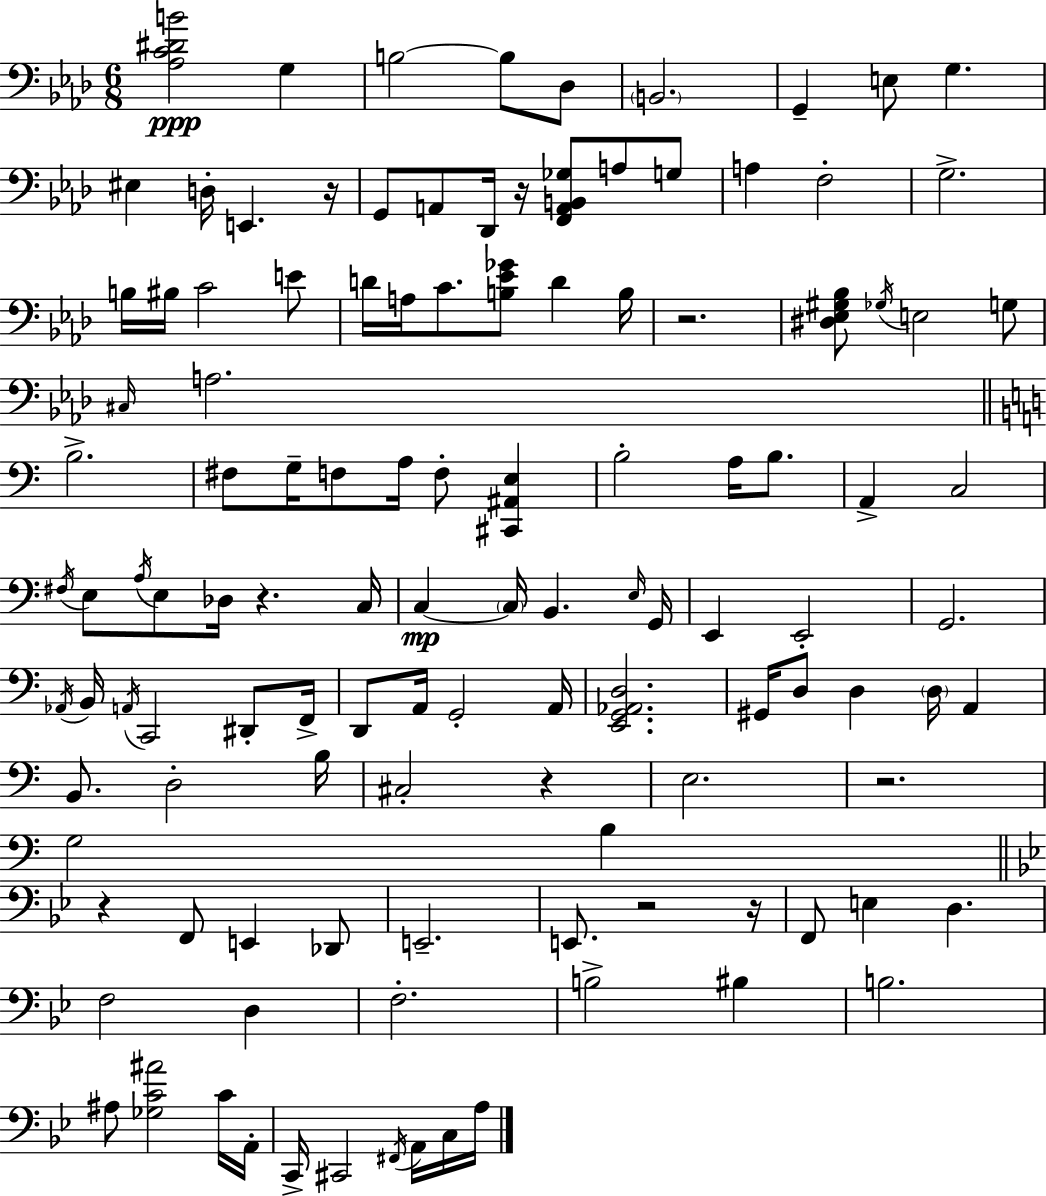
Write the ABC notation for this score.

X:1
T:
M:6/8
L:1/8
K:Ab clef=bass
!ppp![A,C^D=B]4 G,2 | =B,4- =B, D, | =B,,6 | !tenuto!G,,2 =E, G,3 |
^E,2 .=D,/2 =E,,3 z/2 | G,, =A,, D,,/2 z/2 [F,,=A,,=B,,_G,] =A, =G, | =A,2 .F,4 | !accent!G,6 |
=B,/2 ^B,/2 C4 =E | =D/2 =A,/2 C3/2 [=B,E_G] =D2 =B,/2 | z6 | [^D,E,^G,B,] {/_G,/2} =E,4 =G, |
{^C,/2} =A,6 ||
K:Am clef=bass
!accent!B,6 | ^F, !tenuto!G,/2 =F, A,/2 .=F, [^C,,^A,,E,]2 | .B,4 A,/2 B,3/2 | !accent!A,,2 C,4 |
{/^F,/2} E, {/A,/2} E, _D,/2 z3 C,/2 | !mp!C,2- C,/2 B,,3 {E,/2} G,,/2 | E,,2 .E,,4 | G,,6 |
{/_A,,/2} B,,/2 {/=A,,/2} C,,4 .^D,, !accent!F,,/2 | D,, A,,/2 .G,,4 A,,/2 | [E,,G,,_A,,D,]6 | ^G,,/2 D, D,2 D,/2 A,,2 |
B,,3/2 .D,4 B,/2 | .^C,4 z2 | E,6 | z6 |
G,4 B,2 ||
K:Bb clef=bass
z2 F,, =E,,2 _D,, | !tenuto!=E,,6 | =E,,3/2 z4 z/2 | F,, =E,2 D,3 |
F,4 D,2 | .F,6 | !accent!=B,4 ^B,2 | =B,6 |
^A, [_G,C^A]4 C/2 .=A,,/2 | !accent!C,,/2 ^C,,4 {/^F,,/2} A,,/2 =C,/2 A,/2 |]